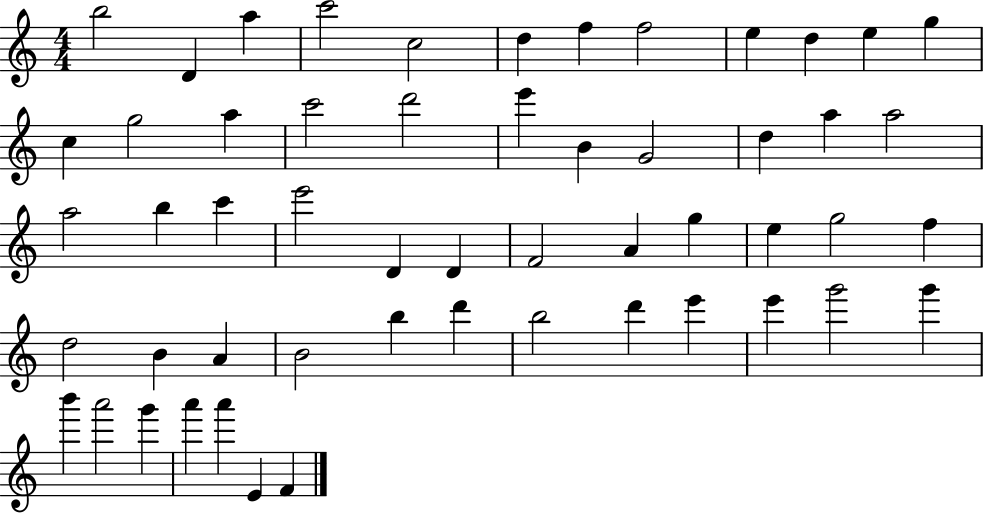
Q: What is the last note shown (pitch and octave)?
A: F4